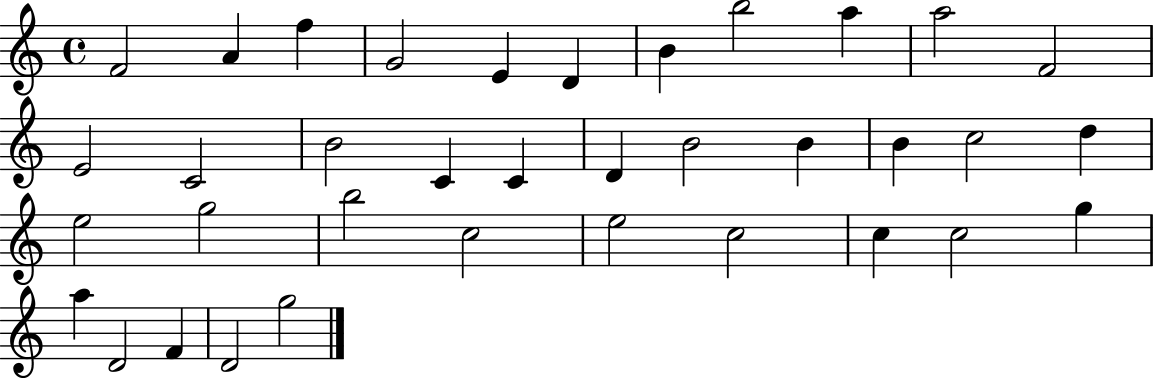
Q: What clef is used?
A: treble